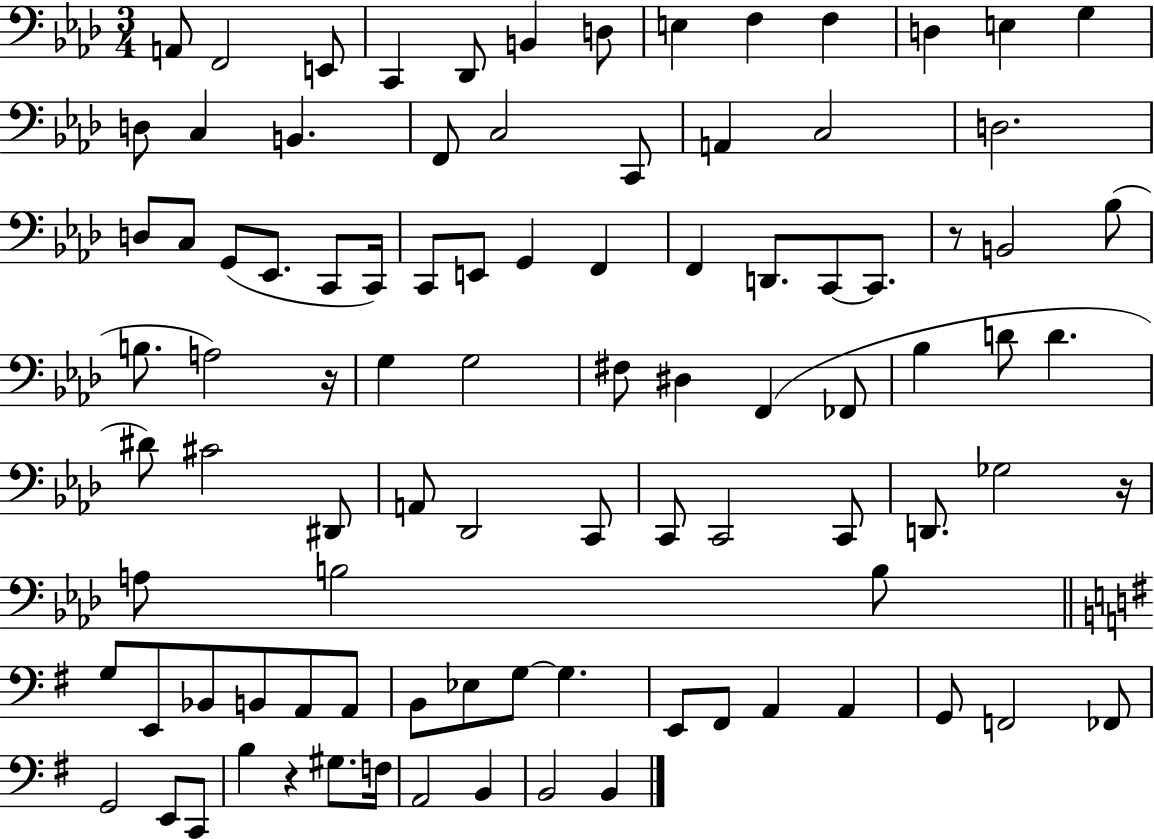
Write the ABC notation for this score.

X:1
T:
M:3/4
L:1/8
K:Ab clef=bass
=A,, F,,4 =E,, | C,,2 D,, =B,,2 =D, | =E,2 F,2 F,2 | =D,2 =E,2 G,2 |
=D, C,2 =B,,3 | F,, C,4 C,, | =A,,2 C,4 | =D,6 |
=D, C, (G,, E,,3/2 C,, C,,/2) | C,, =E,, G,,2 F,,2 | F,,2 =D,,3/2 C,,- C,,3/2 | z =B,,4 (_B, |
=B,3/2 =A,4) z/2 | G,2 G,4 | ^F, ^D,2 (=F,,2 _F,, | B,2 =D =D3 |
^D) ^C4 ^D,, | =A,, D,,4 C,, | C,, C,,4 C,, | =D,,3/2 _G,4 z/2 |
=A, =B,4 =B, ||
K:Em clef=bass
G, E,, _B,, =B,, A,, A,, | B,, _E, G,- G,3 | E,, F,, A,,2 A,,2 | G,, =F,,4 _F,, |
G,,4 E,, C,, | B,2 z2 ^G,3/2 =F,/2 | A,,4 B,,2 | B,,4 B,,2 |]